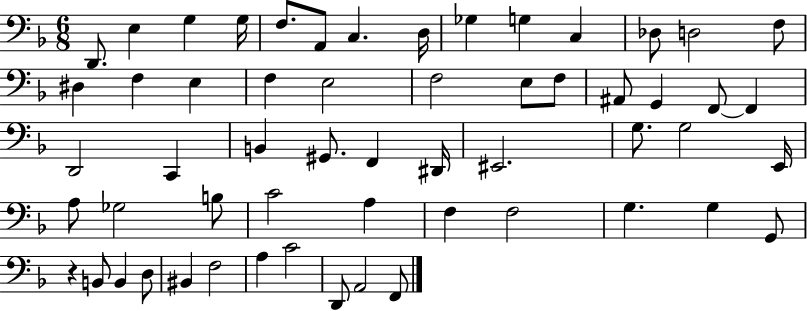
X:1
T:
M:6/8
L:1/8
K:F clef=bass
D,,3/2 E,2 G,2 G,/2 | F,3/2 A,, C,3 D,/2 | _G,2 =G,2 C,2 | _D, =D,4 F, |
^D,2 F,2 E,2 | F,2 E,4 | F,4 E, F, | ^A,, G,,2 F,,- F,,2 |
D,,4 C,,2 | =B,,2 ^G,,3/2 F,,2 ^D,,/2 | ^E,,6 | G,3/2 G,4 E,,/2 |
A, _G,4 =B, | C4 A,2 | F,2 F,4 | G,3 G,2 G,, |
z2 =B,, =B,,2 D, | ^B,,2 F,4 | A,2 C4 | D,, A,,4 F,, |]